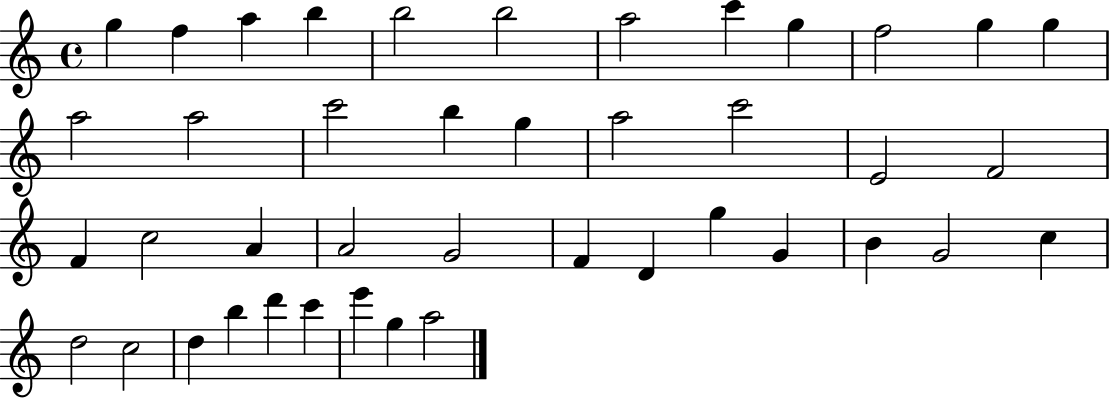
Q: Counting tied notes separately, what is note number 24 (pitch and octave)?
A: A4